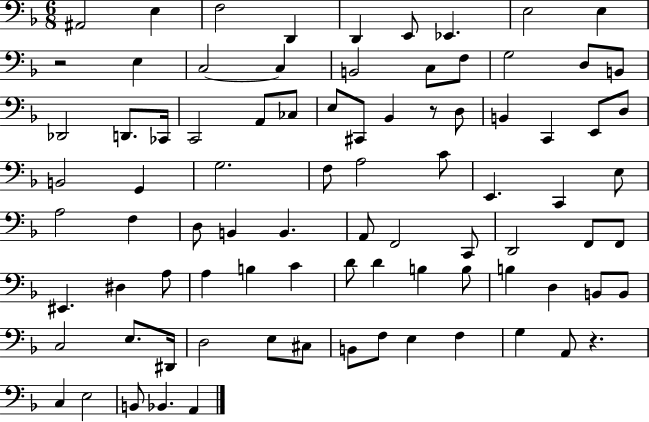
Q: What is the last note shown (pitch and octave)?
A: A2